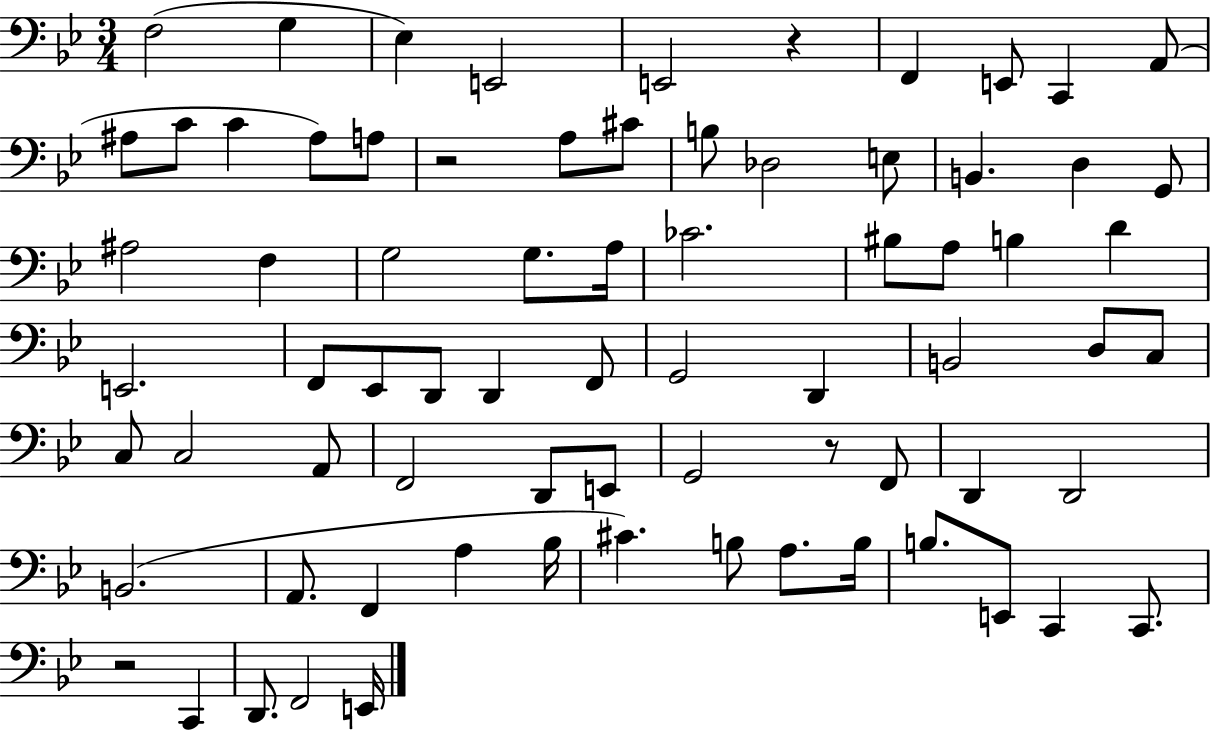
F3/h G3/q Eb3/q E2/h E2/h R/q F2/q E2/e C2/q A2/e A#3/e C4/e C4/q A#3/e A3/e R/h A3/e C#4/e B3/e Db3/h E3/e B2/q. D3/q G2/e A#3/h F3/q G3/h G3/e. A3/s Cb4/h. B#3/e A3/e B3/q D4/q E2/h. F2/e Eb2/e D2/e D2/q F2/e G2/h D2/q B2/h D3/e C3/e C3/e C3/h A2/e F2/h D2/e E2/e G2/h R/e F2/e D2/q D2/h B2/h. A2/e. F2/q A3/q Bb3/s C#4/q. B3/e A3/e. B3/s B3/e. E2/e C2/q C2/e. R/h C2/q D2/e. F2/h E2/s